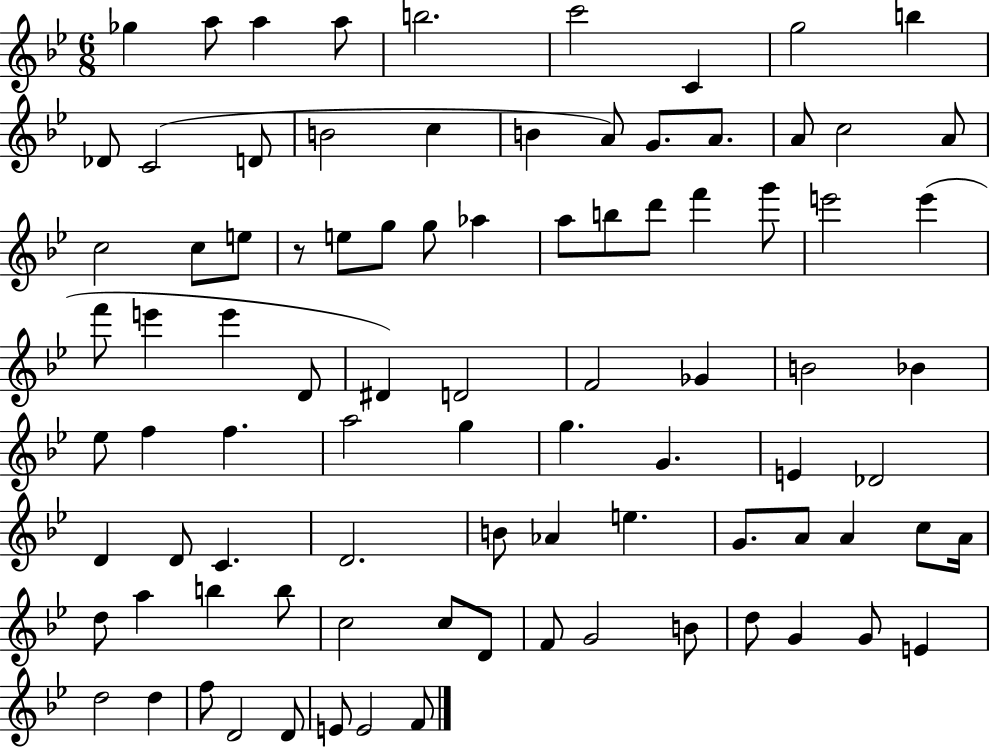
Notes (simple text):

Gb5/q A5/e A5/q A5/e B5/h. C6/h C4/q G5/h B5/q Db4/e C4/h D4/e B4/h C5/q B4/q A4/e G4/e. A4/e. A4/e C5/h A4/e C5/h C5/e E5/e R/e E5/e G5/e G5/e Ab5/q A5/e B5/e D6/e F6/q G6/e E6/h E6/q F6/e E6/q E6/q D4/e D#4/q D4/h F4/h Gb4/q B4/h Bb4/q Eb5/e F5/q F5/q. A5/h G5/q G5/q. G4/q. E4/q Db4/h D4/q D4/e C4/q. D4/h. B4/e Ab4/q E5/q. G4/e. A4/e A4/q C5/e A4/s D5/e A5/q B5/q B5/e C5/h C5/e D4/e F4/e G4/h B4/e D5/e G4/q G4/e E4/q D5/h D5/q F5/e D4/h D4/e E4/e E4/h F4/e